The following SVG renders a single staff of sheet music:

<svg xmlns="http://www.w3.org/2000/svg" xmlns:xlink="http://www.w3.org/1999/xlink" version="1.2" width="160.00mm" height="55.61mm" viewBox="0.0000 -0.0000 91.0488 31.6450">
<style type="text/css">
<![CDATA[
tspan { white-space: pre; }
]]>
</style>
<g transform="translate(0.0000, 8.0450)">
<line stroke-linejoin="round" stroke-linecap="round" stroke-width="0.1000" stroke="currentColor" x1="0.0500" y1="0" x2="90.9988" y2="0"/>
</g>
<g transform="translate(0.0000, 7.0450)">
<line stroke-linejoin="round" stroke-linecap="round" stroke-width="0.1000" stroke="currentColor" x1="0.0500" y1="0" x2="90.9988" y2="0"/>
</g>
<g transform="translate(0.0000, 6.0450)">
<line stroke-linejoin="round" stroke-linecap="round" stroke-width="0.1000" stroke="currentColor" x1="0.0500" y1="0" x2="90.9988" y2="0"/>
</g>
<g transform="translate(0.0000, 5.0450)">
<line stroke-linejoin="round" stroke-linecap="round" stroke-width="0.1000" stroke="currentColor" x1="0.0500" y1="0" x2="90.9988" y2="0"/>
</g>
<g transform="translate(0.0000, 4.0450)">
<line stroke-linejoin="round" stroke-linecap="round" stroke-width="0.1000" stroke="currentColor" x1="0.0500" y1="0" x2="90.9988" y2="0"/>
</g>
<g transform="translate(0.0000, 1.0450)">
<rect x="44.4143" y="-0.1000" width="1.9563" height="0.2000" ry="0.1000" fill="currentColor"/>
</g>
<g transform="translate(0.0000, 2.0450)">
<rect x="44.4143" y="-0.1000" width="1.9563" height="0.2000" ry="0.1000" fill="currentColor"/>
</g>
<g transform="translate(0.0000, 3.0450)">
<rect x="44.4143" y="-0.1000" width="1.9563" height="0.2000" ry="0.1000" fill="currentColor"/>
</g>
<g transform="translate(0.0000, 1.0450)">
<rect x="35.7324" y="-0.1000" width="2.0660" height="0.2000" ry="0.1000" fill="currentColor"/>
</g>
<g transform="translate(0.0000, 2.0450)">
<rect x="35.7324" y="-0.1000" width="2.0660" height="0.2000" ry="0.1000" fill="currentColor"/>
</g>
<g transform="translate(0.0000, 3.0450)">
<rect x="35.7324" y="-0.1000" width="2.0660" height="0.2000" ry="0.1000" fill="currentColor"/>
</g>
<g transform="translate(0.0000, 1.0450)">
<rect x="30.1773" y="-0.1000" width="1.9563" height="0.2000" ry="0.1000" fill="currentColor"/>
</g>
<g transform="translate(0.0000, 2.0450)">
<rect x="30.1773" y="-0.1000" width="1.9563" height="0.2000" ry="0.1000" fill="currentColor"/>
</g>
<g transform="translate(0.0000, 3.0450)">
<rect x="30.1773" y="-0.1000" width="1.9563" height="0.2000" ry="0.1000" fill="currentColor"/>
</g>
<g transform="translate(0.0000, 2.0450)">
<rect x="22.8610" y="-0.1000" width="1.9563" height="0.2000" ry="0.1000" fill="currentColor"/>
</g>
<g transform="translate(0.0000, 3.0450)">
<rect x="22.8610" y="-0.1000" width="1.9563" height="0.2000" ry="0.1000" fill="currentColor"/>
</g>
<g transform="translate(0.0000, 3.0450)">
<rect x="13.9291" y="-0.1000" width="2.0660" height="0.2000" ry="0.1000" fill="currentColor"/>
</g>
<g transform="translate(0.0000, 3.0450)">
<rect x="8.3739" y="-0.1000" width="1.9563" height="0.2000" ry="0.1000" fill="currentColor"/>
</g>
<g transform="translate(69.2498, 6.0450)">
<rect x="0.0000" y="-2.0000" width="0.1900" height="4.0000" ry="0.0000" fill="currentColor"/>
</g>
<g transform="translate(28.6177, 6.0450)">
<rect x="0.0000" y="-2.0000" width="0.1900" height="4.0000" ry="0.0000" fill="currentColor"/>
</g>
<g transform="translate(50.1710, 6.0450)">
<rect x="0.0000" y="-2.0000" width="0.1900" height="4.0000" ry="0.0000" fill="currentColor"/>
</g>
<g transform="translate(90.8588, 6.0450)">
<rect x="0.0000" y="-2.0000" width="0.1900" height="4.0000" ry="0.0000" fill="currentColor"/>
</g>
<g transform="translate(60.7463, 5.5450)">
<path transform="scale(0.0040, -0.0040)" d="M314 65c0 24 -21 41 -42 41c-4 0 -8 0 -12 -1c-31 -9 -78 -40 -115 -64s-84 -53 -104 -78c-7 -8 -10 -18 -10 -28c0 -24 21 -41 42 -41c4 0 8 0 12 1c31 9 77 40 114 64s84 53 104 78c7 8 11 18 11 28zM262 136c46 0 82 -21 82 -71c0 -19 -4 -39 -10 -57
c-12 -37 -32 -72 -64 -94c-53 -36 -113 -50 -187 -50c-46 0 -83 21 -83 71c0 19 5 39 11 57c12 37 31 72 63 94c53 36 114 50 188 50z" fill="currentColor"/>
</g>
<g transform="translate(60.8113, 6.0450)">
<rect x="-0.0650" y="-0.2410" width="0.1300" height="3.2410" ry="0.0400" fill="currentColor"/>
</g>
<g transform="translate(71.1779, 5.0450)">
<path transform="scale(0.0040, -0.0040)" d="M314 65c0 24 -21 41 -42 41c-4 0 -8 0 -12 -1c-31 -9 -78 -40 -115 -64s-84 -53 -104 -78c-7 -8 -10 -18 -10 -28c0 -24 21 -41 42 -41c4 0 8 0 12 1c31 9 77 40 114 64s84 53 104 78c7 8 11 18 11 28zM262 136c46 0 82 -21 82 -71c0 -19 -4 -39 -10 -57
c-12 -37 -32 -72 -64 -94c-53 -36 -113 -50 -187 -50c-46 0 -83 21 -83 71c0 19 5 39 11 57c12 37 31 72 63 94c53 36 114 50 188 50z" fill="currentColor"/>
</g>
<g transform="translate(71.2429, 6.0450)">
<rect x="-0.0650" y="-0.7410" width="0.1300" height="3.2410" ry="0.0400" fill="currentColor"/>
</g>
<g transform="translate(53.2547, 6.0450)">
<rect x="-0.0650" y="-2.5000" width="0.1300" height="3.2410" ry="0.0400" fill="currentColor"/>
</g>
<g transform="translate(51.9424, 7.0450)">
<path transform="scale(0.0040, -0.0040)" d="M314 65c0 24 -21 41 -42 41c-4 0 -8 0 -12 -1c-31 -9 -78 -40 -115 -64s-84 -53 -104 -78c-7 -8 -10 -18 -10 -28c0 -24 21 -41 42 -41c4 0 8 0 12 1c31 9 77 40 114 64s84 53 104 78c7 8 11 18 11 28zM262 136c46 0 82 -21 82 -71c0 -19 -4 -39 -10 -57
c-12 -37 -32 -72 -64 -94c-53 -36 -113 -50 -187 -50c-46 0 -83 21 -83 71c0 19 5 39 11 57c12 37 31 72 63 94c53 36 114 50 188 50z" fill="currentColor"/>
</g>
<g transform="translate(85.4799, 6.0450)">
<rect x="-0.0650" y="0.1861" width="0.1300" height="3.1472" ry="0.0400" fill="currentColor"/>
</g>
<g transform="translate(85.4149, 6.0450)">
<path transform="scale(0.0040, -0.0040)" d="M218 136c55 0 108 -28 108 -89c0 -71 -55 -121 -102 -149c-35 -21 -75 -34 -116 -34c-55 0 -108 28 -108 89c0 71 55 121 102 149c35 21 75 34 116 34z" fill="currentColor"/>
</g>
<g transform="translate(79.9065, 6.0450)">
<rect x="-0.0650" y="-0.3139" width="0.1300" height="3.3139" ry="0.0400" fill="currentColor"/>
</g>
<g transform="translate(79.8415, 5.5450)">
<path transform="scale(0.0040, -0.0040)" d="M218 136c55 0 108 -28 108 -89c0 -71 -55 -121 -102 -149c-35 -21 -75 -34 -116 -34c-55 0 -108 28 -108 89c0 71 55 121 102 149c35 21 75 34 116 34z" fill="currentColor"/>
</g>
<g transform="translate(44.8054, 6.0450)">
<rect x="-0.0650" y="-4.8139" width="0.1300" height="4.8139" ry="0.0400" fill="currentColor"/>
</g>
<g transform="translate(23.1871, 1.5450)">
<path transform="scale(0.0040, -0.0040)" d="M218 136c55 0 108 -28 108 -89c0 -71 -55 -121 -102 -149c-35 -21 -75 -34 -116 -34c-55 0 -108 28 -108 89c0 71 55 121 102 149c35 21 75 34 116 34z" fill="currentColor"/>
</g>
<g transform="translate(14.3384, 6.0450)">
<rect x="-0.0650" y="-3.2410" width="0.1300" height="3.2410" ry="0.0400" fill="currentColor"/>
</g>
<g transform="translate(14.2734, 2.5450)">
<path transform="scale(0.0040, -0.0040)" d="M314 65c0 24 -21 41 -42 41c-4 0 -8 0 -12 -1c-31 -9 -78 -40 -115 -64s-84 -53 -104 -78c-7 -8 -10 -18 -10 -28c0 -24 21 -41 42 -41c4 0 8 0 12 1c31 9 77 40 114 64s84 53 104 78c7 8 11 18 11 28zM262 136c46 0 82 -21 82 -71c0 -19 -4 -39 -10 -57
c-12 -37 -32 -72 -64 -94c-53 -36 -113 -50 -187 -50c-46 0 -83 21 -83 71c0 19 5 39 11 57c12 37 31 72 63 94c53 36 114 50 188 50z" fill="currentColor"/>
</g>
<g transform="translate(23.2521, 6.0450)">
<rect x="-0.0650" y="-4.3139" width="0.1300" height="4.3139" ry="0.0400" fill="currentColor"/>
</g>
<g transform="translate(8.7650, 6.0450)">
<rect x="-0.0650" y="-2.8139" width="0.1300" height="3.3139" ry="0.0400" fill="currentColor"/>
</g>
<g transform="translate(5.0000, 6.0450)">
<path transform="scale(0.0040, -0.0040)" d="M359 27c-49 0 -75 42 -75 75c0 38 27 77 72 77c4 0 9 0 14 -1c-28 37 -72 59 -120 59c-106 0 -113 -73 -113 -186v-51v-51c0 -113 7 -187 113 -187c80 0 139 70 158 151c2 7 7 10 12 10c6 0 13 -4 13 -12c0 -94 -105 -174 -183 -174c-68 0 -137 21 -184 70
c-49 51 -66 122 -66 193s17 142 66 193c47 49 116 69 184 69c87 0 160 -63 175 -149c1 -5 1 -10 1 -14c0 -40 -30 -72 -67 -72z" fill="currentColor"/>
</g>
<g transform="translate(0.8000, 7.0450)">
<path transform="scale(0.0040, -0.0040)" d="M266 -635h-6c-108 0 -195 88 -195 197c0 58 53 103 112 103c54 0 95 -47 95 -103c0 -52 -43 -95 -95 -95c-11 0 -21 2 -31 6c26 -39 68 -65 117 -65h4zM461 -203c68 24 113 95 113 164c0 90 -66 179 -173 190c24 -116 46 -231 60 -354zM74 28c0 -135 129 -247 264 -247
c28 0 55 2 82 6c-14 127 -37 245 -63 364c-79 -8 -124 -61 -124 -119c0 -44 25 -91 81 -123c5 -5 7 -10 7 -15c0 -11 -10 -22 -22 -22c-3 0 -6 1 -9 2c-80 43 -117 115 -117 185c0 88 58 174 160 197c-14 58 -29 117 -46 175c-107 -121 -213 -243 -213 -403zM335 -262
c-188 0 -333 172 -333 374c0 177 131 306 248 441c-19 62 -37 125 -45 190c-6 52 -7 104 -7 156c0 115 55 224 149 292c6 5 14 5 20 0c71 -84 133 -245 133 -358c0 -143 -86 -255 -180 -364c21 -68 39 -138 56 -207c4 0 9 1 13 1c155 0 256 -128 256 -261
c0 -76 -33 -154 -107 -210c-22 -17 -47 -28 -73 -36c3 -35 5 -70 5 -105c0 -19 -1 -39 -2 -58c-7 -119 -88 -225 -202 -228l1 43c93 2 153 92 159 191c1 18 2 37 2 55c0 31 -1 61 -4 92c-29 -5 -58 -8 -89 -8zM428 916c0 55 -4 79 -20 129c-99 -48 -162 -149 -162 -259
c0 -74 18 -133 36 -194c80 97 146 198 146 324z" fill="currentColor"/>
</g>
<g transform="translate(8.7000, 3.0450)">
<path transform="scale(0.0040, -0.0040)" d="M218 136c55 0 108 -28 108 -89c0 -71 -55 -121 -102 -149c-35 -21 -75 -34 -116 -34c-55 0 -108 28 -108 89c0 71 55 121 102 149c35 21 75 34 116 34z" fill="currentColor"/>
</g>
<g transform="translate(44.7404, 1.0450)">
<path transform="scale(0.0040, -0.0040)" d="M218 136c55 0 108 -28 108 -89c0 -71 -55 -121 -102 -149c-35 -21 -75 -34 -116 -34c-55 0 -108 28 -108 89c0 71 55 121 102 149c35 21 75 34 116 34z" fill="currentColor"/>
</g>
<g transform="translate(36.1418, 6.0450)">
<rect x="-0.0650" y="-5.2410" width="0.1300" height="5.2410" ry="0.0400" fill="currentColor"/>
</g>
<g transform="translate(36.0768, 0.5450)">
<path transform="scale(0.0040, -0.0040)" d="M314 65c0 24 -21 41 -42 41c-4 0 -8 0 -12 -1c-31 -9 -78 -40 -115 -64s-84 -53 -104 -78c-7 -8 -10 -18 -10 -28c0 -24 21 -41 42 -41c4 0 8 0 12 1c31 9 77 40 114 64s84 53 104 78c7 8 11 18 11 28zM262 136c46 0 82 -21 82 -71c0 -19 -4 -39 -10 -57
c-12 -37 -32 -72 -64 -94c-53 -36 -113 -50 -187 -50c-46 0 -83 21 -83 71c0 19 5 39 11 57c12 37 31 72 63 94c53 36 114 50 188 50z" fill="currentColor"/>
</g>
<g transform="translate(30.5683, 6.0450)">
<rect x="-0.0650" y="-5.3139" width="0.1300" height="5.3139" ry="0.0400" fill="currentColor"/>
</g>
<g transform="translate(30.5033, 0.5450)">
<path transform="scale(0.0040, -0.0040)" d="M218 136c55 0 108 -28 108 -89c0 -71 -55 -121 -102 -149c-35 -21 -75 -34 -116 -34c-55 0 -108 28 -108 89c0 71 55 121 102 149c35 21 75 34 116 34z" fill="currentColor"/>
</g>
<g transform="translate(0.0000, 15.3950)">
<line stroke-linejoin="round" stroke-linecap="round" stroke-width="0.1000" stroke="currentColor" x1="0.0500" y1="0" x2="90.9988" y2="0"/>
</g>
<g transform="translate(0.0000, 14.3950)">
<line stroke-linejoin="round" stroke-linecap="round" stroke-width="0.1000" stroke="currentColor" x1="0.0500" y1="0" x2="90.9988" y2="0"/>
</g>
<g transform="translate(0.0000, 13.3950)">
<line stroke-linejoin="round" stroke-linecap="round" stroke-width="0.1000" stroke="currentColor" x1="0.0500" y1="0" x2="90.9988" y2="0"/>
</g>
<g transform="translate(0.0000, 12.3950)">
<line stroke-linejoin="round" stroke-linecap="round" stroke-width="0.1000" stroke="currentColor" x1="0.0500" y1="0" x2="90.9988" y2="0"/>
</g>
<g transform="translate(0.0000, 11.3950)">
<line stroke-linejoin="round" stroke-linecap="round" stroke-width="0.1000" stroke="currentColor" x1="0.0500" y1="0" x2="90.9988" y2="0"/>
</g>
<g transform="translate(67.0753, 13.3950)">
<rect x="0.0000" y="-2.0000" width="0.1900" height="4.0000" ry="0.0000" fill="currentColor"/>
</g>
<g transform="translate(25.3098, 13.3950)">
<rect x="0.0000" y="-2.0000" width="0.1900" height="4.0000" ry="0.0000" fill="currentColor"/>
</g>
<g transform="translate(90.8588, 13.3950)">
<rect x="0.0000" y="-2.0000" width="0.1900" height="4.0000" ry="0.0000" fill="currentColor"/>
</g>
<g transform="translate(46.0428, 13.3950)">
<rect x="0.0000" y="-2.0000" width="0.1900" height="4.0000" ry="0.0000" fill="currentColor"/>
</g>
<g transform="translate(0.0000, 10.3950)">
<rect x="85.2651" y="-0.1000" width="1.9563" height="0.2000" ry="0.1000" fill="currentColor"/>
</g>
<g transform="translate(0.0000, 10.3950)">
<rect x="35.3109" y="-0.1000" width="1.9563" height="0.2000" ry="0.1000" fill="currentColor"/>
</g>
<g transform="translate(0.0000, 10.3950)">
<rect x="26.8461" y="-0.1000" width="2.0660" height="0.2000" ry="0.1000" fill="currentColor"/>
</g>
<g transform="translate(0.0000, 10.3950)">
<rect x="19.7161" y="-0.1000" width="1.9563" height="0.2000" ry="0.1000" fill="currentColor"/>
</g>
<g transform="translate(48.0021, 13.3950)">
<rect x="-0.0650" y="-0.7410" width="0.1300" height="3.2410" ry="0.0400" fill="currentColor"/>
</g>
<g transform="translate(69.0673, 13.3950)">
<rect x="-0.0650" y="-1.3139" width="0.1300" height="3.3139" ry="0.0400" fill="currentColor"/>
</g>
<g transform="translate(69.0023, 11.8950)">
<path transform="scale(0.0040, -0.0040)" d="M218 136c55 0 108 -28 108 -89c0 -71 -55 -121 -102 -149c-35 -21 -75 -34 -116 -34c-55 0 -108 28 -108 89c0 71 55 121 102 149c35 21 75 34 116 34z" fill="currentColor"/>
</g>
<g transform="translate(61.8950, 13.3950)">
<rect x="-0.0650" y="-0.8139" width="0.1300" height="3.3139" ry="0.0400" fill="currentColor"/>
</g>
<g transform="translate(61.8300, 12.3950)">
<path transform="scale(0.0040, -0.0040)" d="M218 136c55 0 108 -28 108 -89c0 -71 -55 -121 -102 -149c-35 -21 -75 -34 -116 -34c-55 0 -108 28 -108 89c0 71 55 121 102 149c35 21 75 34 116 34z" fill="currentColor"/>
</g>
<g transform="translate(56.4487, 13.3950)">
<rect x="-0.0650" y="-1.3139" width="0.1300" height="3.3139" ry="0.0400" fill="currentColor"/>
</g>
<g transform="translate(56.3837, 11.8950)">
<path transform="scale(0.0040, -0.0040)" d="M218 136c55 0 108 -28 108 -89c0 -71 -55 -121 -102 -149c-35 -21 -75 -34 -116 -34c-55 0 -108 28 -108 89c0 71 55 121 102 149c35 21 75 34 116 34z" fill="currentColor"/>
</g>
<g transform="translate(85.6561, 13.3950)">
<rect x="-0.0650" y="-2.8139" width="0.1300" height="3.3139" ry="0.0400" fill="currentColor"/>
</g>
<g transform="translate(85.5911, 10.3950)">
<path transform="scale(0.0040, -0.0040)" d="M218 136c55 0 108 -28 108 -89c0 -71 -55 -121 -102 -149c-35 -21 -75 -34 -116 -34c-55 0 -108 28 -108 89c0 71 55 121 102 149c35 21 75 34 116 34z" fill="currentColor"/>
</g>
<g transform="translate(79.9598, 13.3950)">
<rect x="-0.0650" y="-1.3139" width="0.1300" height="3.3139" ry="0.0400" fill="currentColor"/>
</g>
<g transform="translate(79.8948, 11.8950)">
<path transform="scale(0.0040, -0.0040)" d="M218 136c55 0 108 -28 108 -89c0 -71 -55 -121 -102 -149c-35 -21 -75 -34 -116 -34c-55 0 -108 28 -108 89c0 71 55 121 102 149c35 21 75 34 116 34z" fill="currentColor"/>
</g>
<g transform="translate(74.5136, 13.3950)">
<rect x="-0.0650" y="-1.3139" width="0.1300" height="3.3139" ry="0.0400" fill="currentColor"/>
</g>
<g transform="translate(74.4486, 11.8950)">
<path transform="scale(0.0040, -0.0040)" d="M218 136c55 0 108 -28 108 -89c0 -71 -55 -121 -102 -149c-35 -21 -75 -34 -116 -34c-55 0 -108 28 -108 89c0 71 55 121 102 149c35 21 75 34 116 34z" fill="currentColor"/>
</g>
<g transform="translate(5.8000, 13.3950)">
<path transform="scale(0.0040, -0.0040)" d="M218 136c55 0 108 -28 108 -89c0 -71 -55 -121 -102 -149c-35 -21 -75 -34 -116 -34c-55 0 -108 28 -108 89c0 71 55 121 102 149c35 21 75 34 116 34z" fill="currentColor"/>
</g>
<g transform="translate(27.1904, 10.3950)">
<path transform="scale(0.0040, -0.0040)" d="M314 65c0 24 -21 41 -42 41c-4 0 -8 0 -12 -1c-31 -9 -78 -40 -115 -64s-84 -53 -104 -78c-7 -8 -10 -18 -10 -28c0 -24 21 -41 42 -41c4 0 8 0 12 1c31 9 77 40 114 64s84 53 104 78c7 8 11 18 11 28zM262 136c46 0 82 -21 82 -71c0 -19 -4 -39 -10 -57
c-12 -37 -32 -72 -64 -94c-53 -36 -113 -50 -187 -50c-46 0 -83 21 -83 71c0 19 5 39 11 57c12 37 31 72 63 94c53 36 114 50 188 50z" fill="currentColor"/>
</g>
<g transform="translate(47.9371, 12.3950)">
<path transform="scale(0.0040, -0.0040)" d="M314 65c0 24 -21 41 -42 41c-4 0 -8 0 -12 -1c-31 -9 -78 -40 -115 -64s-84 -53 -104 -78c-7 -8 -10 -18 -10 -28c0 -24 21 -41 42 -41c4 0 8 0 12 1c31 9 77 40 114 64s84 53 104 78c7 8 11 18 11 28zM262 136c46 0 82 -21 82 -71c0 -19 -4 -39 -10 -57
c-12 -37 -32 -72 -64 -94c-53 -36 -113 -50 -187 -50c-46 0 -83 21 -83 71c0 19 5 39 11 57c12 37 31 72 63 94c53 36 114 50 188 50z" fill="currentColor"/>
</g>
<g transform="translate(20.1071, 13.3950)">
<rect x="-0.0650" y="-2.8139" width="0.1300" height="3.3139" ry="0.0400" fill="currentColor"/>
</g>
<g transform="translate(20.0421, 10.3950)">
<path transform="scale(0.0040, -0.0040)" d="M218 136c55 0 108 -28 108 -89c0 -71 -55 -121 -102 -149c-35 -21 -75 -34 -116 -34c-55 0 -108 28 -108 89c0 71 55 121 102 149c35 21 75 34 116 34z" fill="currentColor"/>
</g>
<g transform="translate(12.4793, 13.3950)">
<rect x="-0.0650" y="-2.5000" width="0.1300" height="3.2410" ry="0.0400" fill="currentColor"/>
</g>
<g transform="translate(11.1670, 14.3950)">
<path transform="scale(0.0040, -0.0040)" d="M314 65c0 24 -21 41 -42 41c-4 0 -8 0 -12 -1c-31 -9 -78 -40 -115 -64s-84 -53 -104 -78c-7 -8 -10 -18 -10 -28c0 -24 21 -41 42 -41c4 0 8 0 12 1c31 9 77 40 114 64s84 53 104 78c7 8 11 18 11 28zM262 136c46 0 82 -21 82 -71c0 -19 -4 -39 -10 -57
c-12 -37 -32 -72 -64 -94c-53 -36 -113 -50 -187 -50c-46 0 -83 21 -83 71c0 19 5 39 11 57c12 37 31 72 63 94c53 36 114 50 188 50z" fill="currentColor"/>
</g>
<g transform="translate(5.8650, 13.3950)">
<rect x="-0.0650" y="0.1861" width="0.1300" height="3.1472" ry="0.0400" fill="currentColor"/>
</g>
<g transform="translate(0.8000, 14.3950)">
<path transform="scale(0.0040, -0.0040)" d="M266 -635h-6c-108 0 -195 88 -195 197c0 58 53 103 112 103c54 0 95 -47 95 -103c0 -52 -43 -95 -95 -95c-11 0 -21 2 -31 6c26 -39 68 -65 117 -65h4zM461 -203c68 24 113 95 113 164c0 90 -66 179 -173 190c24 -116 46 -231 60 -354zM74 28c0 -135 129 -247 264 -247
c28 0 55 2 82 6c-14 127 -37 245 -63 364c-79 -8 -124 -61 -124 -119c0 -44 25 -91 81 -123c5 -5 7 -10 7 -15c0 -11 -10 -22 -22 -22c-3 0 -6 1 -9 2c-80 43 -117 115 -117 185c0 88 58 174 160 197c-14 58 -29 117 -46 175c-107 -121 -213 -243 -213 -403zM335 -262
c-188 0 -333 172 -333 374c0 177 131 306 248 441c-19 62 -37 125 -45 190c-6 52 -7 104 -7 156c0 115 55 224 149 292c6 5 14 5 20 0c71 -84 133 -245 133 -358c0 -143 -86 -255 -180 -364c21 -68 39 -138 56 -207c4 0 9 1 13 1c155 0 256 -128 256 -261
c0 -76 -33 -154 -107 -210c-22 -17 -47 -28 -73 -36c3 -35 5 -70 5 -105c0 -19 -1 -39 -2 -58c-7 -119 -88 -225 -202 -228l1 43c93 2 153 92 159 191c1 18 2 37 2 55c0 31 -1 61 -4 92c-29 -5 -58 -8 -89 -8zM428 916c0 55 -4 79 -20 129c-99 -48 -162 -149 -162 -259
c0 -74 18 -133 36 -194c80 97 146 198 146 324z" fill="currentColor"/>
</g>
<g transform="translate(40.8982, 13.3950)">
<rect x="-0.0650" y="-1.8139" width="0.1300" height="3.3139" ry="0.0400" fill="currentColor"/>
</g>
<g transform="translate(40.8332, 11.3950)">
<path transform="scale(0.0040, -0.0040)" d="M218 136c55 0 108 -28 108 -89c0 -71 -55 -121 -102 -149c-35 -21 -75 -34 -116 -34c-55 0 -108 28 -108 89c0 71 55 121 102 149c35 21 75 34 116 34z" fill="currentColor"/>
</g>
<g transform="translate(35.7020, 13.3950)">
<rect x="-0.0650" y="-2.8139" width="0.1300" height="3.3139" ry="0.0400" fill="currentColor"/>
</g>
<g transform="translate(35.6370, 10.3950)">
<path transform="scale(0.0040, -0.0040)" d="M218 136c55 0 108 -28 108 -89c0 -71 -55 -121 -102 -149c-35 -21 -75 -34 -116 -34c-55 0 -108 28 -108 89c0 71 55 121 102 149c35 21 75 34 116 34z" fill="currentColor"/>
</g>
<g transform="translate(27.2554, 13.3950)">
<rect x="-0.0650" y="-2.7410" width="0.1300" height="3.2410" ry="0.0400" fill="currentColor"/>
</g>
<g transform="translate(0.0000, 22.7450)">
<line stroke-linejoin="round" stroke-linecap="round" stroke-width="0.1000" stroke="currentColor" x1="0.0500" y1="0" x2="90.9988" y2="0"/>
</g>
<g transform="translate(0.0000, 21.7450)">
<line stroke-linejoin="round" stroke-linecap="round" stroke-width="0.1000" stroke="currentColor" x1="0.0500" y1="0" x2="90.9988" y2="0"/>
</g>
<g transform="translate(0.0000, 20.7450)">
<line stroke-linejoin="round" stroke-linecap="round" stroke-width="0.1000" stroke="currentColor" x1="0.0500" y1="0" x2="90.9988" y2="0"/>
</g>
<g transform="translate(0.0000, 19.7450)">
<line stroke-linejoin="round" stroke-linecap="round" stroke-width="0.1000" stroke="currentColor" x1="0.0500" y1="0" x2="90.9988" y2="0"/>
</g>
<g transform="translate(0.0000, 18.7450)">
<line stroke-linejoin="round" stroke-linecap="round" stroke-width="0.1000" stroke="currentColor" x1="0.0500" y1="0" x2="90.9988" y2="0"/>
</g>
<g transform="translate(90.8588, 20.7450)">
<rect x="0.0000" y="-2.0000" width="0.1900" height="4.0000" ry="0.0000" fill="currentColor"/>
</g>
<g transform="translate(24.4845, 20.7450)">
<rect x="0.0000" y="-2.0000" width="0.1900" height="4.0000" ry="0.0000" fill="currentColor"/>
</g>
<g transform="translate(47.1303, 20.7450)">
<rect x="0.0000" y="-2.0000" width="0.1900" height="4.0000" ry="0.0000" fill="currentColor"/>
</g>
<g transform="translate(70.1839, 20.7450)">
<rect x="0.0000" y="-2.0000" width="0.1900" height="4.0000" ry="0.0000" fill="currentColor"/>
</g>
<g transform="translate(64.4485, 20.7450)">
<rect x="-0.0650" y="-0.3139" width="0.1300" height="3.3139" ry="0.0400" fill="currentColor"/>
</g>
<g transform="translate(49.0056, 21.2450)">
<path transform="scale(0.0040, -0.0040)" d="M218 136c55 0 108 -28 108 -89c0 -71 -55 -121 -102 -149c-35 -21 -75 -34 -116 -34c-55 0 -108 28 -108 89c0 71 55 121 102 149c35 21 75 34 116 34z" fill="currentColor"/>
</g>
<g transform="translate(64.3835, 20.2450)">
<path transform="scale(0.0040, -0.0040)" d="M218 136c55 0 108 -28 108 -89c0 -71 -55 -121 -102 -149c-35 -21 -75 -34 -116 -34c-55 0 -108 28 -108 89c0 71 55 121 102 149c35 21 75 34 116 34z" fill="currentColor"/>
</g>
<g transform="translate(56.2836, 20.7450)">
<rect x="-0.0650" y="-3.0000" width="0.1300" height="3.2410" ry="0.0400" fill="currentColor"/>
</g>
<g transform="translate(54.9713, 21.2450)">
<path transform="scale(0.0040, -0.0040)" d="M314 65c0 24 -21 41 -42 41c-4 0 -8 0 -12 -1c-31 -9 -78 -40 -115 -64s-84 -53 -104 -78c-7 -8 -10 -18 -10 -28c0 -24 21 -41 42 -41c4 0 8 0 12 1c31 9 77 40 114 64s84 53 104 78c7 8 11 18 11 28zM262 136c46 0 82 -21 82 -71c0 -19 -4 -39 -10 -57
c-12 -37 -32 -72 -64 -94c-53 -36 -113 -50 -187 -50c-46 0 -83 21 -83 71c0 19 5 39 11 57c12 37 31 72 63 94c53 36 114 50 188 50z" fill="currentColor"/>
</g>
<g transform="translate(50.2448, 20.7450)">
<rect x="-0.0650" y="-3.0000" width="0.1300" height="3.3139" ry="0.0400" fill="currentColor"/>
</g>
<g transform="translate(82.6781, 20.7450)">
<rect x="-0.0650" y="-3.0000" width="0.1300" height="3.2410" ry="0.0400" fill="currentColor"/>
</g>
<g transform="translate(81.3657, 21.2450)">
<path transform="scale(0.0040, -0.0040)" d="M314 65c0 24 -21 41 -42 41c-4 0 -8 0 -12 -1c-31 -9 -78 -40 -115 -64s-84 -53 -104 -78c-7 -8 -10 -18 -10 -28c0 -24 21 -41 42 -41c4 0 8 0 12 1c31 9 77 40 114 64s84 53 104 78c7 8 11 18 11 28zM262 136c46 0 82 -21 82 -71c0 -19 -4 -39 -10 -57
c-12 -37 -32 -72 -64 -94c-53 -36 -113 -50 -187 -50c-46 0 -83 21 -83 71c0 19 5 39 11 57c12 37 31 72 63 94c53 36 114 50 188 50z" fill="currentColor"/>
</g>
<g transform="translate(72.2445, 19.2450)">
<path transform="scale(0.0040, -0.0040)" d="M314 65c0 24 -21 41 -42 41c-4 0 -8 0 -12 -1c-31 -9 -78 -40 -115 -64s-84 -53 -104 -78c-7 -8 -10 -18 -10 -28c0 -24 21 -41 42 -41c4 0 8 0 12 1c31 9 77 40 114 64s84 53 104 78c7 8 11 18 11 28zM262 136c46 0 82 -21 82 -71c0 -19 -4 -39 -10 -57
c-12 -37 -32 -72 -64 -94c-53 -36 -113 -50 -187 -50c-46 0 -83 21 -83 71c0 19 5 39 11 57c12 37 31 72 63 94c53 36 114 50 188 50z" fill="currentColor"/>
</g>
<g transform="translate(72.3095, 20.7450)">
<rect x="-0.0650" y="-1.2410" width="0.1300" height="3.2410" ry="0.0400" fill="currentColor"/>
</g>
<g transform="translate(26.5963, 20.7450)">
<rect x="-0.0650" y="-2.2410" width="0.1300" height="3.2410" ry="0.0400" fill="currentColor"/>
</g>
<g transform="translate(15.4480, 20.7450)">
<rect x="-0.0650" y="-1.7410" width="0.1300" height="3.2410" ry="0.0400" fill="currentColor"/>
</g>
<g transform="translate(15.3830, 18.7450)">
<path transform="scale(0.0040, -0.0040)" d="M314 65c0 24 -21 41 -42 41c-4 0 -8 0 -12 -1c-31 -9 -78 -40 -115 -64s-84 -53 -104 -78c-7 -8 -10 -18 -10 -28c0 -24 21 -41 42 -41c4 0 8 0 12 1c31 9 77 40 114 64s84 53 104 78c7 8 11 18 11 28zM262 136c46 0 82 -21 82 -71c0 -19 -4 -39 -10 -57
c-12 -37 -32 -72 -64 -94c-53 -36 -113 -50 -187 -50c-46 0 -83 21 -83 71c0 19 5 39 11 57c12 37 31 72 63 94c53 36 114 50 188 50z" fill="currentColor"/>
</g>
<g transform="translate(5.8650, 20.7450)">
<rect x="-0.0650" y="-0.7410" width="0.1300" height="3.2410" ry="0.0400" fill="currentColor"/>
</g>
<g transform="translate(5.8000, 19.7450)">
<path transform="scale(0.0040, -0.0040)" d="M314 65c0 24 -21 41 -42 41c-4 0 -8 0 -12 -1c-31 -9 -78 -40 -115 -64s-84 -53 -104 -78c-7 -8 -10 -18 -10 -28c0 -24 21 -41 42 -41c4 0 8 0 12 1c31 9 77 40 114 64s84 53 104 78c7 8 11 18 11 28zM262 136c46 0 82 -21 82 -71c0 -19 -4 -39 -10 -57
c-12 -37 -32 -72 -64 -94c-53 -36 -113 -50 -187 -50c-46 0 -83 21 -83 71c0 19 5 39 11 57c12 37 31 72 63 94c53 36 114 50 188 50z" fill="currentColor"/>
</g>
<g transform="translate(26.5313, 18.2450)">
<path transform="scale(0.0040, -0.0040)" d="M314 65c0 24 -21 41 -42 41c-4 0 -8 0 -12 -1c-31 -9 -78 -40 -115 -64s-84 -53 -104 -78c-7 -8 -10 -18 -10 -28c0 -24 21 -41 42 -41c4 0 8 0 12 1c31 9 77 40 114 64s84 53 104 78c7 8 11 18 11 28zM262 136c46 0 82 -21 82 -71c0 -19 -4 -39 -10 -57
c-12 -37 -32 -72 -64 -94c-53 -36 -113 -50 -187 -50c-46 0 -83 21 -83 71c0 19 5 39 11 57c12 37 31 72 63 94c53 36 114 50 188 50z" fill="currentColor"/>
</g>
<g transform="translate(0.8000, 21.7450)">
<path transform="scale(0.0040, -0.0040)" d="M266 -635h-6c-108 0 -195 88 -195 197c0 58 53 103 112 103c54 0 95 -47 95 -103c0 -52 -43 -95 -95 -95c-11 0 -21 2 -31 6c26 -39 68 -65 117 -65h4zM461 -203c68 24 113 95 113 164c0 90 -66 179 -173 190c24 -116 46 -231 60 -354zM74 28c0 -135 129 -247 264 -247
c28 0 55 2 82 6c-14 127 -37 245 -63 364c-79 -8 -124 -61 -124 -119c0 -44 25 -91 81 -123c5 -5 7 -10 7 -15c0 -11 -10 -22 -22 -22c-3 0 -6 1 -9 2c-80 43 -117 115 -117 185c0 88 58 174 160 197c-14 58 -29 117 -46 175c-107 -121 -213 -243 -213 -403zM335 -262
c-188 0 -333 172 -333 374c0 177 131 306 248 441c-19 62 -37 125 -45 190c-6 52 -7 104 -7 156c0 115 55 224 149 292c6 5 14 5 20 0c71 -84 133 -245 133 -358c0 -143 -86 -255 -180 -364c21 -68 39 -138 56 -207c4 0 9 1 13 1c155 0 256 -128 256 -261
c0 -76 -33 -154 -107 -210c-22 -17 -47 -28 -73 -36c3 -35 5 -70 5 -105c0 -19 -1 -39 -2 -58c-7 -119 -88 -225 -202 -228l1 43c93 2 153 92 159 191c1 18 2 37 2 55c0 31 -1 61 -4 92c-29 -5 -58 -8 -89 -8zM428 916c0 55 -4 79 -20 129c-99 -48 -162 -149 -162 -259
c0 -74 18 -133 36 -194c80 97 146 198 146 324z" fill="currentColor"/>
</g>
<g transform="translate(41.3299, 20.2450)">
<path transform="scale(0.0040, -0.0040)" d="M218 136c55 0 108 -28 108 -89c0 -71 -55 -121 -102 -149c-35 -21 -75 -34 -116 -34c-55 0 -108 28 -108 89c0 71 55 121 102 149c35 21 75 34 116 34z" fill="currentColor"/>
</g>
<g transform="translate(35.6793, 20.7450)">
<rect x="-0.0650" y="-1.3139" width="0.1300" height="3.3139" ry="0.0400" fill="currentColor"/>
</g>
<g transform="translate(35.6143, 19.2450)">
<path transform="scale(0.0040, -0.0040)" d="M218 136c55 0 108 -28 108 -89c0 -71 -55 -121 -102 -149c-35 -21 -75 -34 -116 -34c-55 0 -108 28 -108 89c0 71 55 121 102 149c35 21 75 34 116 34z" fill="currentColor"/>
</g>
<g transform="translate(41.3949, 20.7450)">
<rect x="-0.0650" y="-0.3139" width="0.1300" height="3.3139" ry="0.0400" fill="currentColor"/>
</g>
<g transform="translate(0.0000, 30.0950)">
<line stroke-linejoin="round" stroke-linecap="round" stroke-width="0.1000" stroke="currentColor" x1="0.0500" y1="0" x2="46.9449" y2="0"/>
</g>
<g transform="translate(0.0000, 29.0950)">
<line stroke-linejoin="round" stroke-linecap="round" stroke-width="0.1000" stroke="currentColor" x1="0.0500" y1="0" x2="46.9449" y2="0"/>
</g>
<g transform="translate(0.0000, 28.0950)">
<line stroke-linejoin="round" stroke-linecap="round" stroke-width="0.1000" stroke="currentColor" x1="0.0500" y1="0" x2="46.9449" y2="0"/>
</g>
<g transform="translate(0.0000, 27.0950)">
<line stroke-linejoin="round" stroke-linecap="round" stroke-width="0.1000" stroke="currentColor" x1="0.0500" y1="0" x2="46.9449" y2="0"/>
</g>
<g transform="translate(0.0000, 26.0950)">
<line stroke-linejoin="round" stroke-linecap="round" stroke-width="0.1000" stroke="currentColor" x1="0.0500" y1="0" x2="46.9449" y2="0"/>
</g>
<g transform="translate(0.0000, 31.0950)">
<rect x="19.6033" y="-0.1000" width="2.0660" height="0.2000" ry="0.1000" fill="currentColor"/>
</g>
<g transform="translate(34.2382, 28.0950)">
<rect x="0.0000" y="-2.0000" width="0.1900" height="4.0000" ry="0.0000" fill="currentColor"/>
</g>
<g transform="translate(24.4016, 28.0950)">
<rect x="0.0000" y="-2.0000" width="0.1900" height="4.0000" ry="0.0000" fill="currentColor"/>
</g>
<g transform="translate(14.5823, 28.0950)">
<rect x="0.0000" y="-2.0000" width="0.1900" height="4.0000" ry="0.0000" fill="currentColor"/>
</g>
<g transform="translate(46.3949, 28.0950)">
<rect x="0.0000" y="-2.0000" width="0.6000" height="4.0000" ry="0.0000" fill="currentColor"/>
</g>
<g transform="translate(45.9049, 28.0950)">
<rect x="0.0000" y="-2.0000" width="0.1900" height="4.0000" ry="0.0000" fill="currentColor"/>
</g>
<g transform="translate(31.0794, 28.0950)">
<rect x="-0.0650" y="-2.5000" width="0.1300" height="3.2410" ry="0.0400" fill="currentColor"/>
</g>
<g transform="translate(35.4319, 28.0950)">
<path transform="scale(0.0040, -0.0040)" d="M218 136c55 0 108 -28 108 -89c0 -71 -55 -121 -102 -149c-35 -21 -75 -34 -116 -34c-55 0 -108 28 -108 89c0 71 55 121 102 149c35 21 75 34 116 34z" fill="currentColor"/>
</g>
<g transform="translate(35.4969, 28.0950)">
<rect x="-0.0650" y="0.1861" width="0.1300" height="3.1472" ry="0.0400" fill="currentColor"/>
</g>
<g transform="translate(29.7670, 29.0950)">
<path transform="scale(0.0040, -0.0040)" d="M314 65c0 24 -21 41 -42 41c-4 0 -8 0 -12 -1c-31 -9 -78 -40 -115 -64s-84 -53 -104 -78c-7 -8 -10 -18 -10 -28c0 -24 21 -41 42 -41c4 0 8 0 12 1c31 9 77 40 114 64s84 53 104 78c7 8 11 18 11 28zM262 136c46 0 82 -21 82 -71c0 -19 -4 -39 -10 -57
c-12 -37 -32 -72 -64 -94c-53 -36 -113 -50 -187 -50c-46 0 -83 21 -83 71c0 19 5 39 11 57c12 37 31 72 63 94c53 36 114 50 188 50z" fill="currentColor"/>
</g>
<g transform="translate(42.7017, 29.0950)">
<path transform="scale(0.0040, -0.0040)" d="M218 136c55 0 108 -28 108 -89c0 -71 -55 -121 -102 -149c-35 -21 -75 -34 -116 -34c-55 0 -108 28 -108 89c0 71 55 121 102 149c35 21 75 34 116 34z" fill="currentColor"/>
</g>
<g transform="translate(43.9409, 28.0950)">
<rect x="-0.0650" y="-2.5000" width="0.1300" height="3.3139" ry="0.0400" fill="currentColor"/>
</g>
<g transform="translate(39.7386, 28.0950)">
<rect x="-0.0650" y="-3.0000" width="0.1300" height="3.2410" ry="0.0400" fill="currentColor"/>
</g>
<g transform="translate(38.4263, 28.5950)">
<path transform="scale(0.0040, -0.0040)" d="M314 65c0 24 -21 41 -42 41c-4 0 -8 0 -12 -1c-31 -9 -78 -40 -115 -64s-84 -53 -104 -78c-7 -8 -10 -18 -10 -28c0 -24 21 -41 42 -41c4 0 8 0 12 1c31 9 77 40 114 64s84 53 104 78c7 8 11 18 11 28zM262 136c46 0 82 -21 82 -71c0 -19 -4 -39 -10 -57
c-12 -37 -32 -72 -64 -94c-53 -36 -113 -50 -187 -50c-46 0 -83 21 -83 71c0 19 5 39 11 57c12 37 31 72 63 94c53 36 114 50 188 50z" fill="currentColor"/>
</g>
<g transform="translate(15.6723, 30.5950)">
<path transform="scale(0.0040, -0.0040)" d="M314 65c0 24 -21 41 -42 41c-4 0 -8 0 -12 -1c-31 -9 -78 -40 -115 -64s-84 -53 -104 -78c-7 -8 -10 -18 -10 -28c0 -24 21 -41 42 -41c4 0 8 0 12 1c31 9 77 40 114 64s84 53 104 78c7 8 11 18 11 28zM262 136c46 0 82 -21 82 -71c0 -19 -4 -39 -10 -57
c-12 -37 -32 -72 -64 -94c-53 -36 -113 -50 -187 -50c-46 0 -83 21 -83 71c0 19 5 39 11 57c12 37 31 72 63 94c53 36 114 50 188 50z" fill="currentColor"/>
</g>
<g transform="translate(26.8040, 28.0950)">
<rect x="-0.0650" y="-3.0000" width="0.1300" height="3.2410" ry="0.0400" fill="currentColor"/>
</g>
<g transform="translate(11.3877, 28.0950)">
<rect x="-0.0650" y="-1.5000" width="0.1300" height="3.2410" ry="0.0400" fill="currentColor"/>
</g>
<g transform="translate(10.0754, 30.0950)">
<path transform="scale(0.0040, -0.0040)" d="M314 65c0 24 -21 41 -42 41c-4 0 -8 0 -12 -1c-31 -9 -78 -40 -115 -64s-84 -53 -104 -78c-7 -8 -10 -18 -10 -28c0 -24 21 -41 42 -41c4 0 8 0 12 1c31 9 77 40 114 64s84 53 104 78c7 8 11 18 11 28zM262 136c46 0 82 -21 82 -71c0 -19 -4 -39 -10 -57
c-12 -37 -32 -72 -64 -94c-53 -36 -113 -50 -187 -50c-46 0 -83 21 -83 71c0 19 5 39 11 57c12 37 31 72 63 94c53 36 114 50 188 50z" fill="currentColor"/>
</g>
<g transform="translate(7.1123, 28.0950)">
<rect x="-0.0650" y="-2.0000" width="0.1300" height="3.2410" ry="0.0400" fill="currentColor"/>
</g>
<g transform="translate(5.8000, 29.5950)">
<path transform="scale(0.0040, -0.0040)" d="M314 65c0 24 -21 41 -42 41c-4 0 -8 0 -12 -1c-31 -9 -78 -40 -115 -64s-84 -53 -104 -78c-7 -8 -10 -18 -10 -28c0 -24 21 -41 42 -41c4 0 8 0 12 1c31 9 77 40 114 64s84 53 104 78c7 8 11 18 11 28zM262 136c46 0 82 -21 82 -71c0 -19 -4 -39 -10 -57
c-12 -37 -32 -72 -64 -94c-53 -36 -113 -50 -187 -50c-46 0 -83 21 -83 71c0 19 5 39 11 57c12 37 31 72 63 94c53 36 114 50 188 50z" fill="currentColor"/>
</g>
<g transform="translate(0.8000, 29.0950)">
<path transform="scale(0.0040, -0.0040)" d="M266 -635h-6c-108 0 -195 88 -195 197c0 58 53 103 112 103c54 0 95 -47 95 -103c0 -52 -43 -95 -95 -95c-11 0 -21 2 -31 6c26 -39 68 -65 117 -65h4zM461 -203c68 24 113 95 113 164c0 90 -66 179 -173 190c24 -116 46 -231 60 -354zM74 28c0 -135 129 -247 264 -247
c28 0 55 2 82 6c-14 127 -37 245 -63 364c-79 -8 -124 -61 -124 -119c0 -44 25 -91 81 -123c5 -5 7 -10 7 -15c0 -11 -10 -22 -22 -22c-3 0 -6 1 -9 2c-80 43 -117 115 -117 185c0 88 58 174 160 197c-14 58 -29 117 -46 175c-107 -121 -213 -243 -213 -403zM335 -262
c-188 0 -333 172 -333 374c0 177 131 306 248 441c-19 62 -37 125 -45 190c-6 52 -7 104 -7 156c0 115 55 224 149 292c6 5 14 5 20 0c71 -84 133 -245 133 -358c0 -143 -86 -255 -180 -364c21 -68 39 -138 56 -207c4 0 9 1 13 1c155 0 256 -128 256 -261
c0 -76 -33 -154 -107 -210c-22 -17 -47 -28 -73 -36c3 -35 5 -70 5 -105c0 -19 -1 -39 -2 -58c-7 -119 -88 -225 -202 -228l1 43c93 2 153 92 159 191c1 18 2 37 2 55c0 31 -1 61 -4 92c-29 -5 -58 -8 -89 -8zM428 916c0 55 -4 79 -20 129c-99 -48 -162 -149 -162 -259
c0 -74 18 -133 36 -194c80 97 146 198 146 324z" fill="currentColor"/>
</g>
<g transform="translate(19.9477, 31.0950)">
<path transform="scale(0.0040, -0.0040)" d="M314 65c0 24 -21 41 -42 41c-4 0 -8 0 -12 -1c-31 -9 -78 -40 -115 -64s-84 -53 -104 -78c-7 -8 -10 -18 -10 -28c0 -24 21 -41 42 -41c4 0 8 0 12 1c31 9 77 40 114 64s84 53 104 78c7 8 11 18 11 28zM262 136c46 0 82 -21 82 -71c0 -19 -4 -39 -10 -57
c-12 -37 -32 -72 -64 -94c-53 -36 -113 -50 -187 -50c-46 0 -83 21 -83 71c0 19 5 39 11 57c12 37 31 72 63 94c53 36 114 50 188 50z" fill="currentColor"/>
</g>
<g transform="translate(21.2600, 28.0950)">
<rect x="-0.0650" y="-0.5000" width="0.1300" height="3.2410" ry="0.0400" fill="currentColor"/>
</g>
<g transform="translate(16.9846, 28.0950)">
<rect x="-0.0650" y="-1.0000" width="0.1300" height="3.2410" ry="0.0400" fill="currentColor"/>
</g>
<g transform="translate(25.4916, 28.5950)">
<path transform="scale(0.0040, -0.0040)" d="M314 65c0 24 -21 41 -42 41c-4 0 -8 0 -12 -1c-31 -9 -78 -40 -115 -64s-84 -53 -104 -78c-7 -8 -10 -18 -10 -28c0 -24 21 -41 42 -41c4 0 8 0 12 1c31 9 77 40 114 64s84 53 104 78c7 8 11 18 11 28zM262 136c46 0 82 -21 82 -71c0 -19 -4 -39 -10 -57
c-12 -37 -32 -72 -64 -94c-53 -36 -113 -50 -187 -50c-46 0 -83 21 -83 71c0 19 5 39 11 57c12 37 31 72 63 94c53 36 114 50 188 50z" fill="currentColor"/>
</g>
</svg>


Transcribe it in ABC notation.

X:1
T:
M:C
L:1/8
K:C
a2 b4 d'2 | f'2 f'4 e'2 | G4 c4 | d4 c2 B2 |
B2 G4 a2 | a4 a2 f2 | d4 e2 d2 | e2 e2 e2 a2 |
d4 f4 | g4 e2 c2 | A2 A4 c2 | e4 A4 |
F4 E4 | D4 C4 | A4 G4 | B2 A4 G2 |]